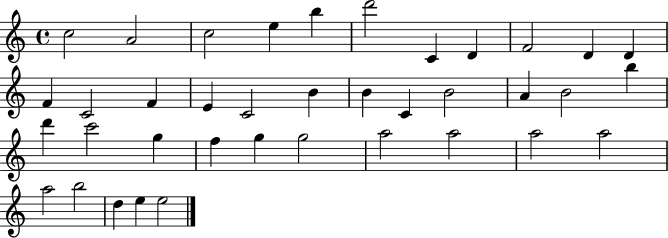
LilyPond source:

{
  \clef treble
  \time 4/4
  \defaultTimeSignature
  \key c \major
  c''2 a'2 | c''2 e''4 b''4 | d'''2 c'4 d'4 | f'2 d'4 d'4 | \break f'4 c'2 f'4 | e'4 c'2 b'4 | b'4 c'4 b'2 | a'4 b'2 b''4 | \break d'''4 c'''2 g''4 | f''4 g''4 g''2 | a''2 a''2 | a''2 a''2 | \break a''2 b''2 | d''4 e''4 e''2 | \bar "|."
}